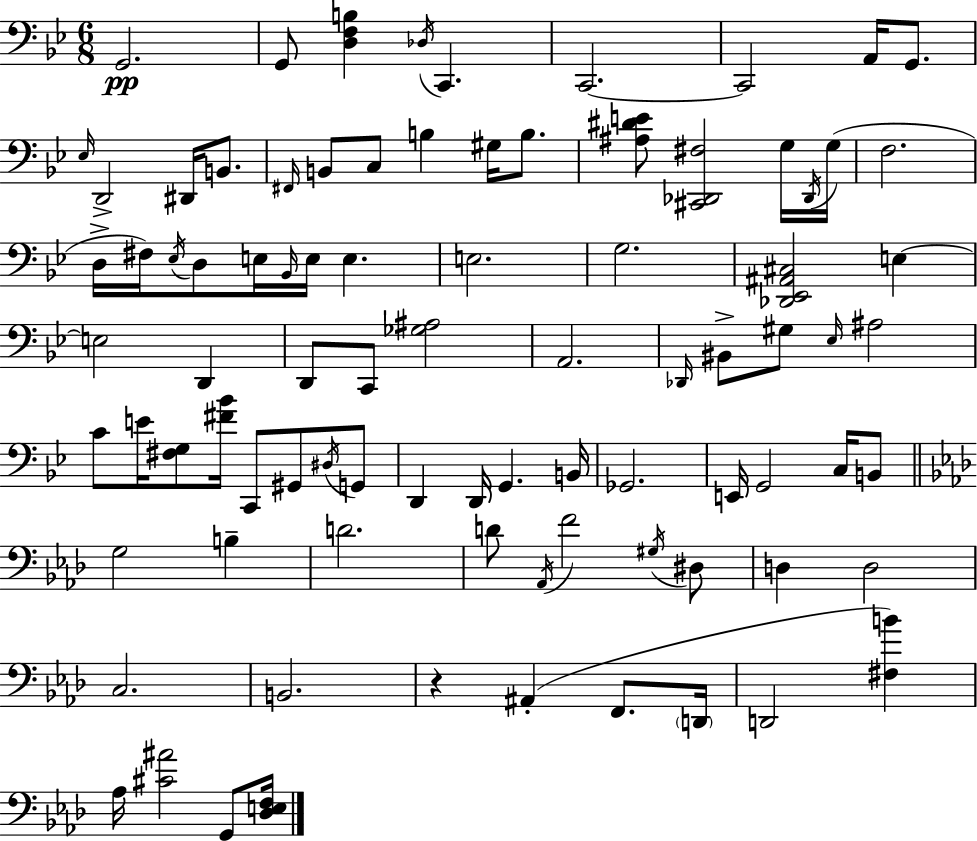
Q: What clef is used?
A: bass